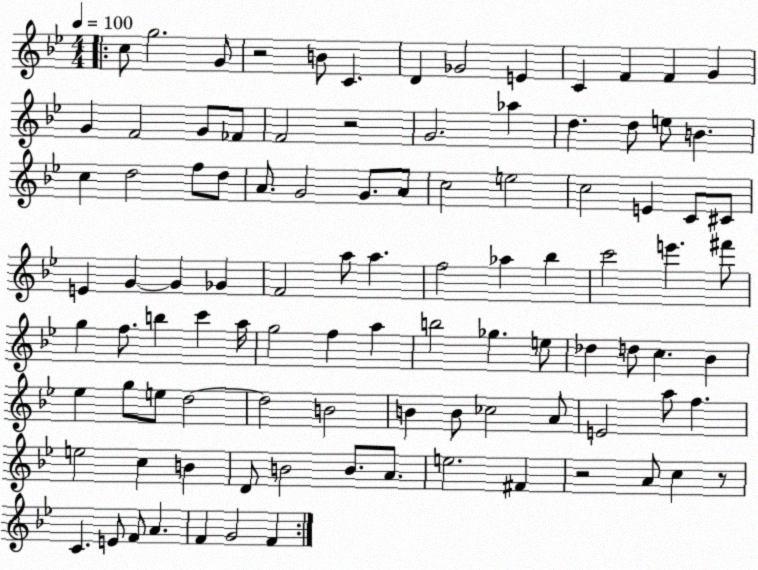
X:1
T:
M:4/4
L:1/8
Q:1/4=100
K:Bb
|: c g6 G | z4 =B C3 | D2 _G4 =E2 | C2 F2 F2 G2 |
G2 F4 G _F | F4 z4 | G6 _a2 | d3 d =e =B3 |
c2 d4 f d | A3/2 G4 G3/2 A | c4 =e4 | c4 =E2 C ^C |
=E2 G2- G2 _G2 | F4 a a3 | f4 _a2 b2 | c'4 =e'3 ^f' |
g2 f3/2 =b2 c'2 a/2 | g4 f2 a2 | =b4 _g3 =e | _d2 =d c3 B2 |
e2 g =e d4- | d4 =B4 | =B2 =B _c4 A | =E4 a f3 |
=e4 c2 =B2 | D =B4 =B3/2 A3/2 | =e6 ^F2 | z4 A c2 z |
C3 =E F A3 | F2 G4 F2 :|